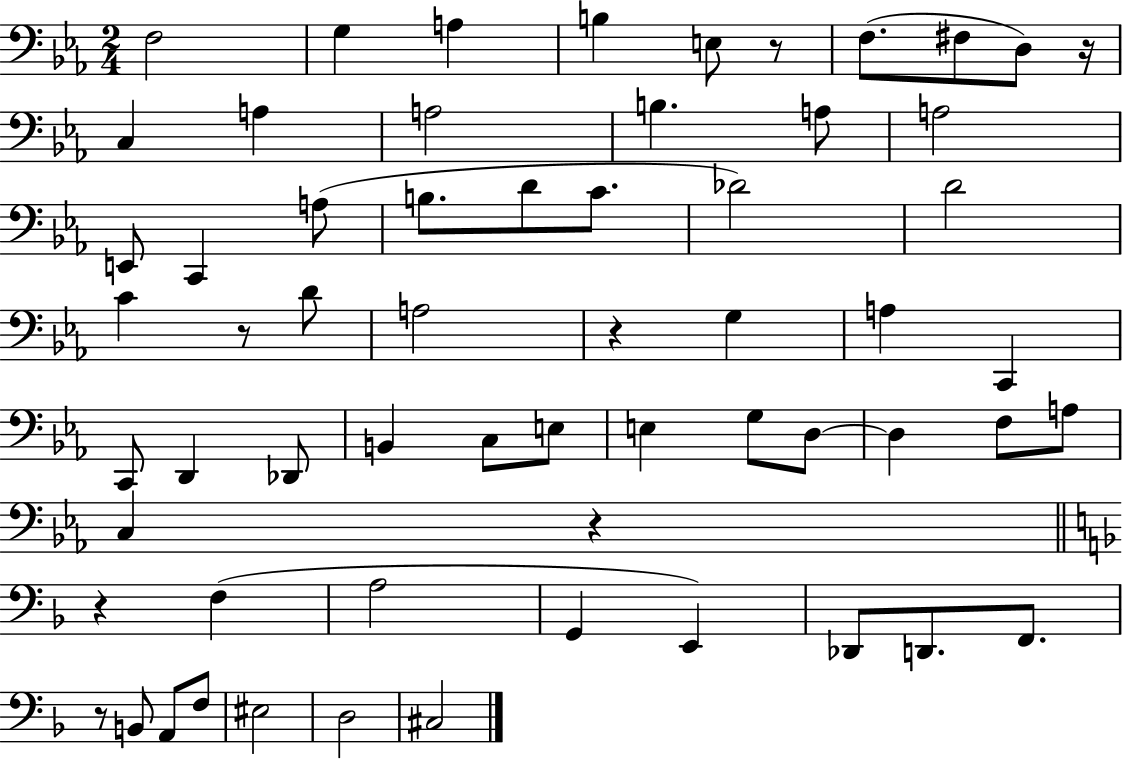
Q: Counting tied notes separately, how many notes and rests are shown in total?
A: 61